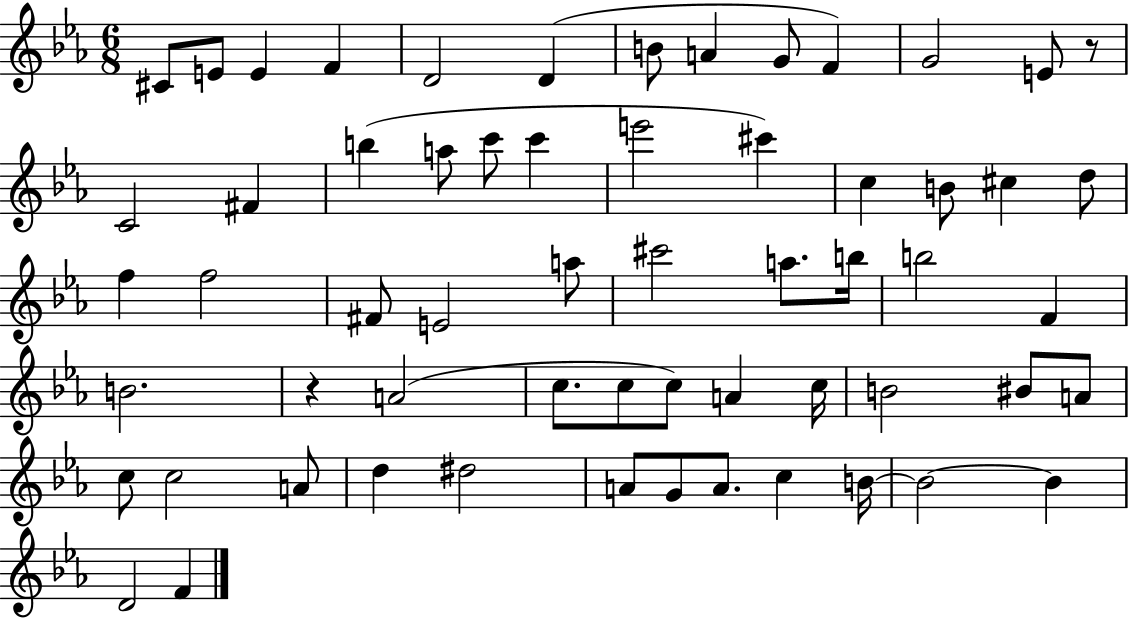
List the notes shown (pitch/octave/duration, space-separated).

C#4/e E4/e E4/q F4/q D4/h D4/q B4/e A4/q G4/e F4/q G4/h E4/e R/e C4/h F#4/q B5/q A5/e C6/e C6/q E6/h C#6/q C5/q B4/e C#5/q D5/e F5/q F5/h F#4/e E4/h A5/e C#6/h A5/e. B5/s B5/h F4/q B4/h. R/q A4/h C5/e. C5/e C5/e A4/q C5/s B4/h B#4/e A4/e C5/e C5/h A4/e D5/q D#5/h A4/e G4/e A4/e. C5/q B4/s B4/h B4/q D4/h F4/q